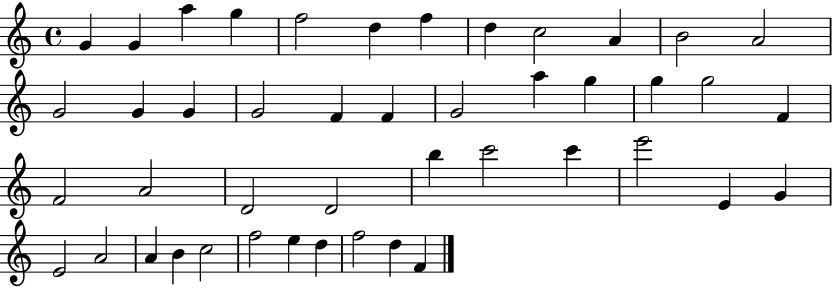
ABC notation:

X:1
T:
M:C
L:1/8
K:C
G2 G2 a2 g2 | f4 d2 f2 | d2 c4 A2 | B4 A4 |
G4 G2 G2 | G4 F2 F2 | G4 a2 g2 | g2 g4 F2 |
F4 A4 | D4 D4 | b2 c'4 c'2 | e'4 E2 G2 |
E4 A4 | A2 B2 c4 | f4 e2 d2 | f4 d2 F2 |]